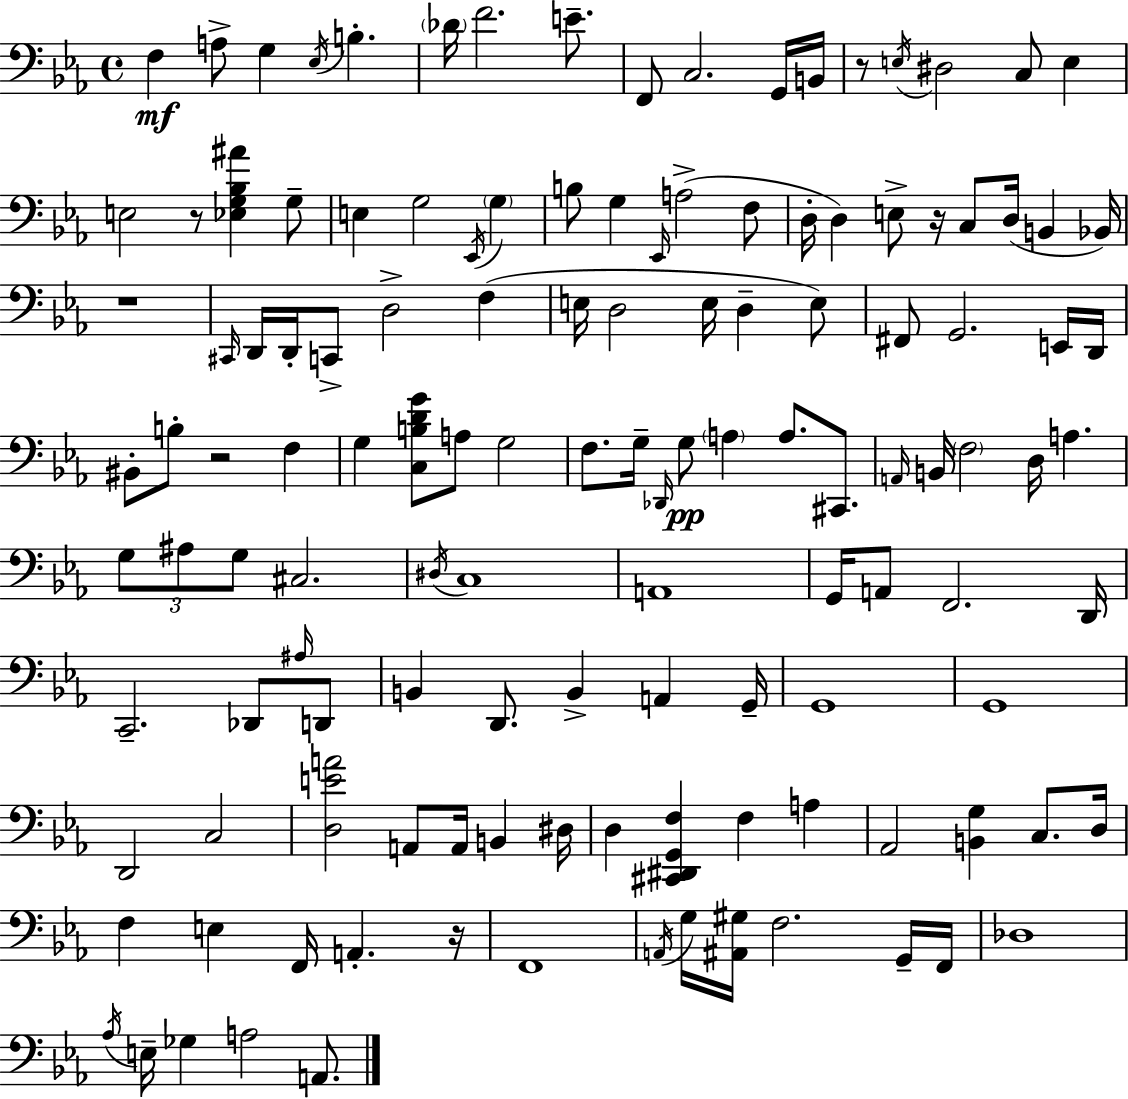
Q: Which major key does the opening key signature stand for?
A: Eb major